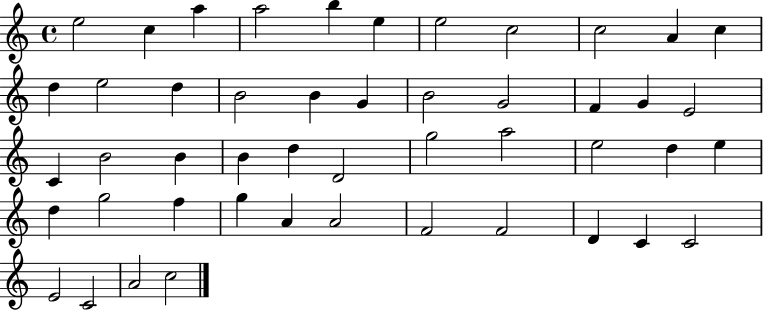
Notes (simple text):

E5/h C5/q A5/q A5/h B5/q E5/q E5/h C5/h C5/h A4/q C5/q D5/q E5/h D5/q B4/h B4/q G4/q B4/h G4/h F4/q G4/q E4/h C4/q B4/h B4/q B4/q D5/q D4/h G5/h A5/h E5/h D5/q E5/q D5/q G5/h F5/q G5/q A4/q A4/h F4/h F4/h D4/q C4/q C4/h E4/h C4/h A4/h C5/h